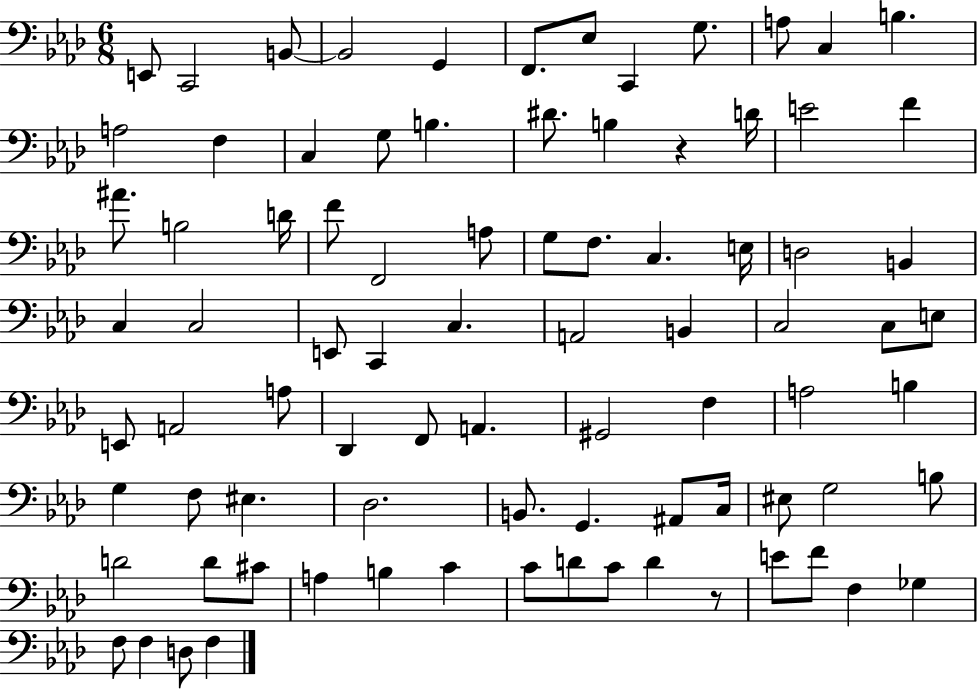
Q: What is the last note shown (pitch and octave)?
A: F3